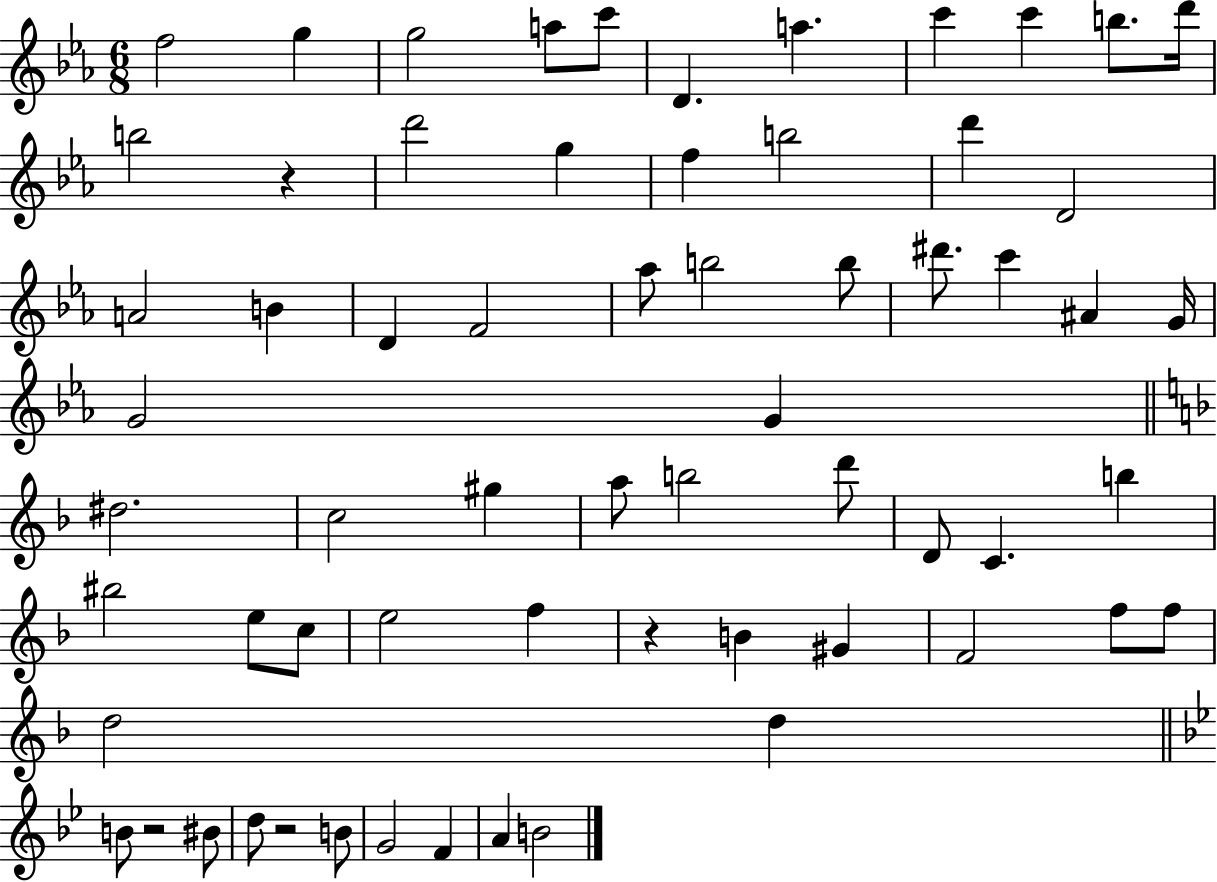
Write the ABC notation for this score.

X:1
T:
M:6/8
L:1/8
K:Eb
f4 g2 | g4 =a c' | D3 =a3 | c'2 c'2 =b3/2 d'/2 |
=b4 z2 | d'4 g2 | f2 =b4 | d'2 D4 |
=A4 =B2 | D2 F4 | a =b4 =b | ^d'3/2 c'2 ^A2 G/2 |
G4 G2 ||
K:F
^d6 | c4 ^g2 | a =b4 d' | D C3 =b2 |
^b4 e c | e4 f2 | z2 =B2 ^G2 | F4 f f |
d4 d2 ||
K:Gm
=B z4 ^B | d z4 =B | G4 F2 | A2 =B4 |]